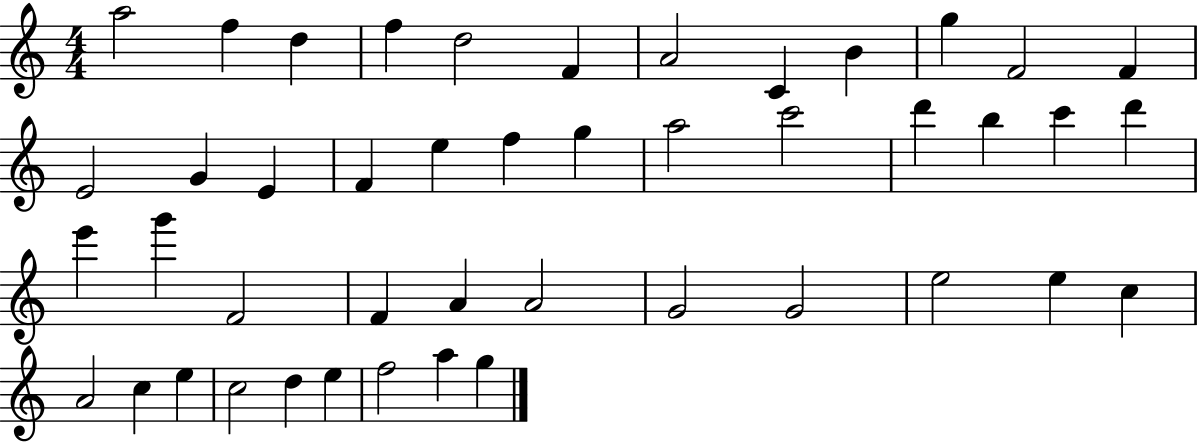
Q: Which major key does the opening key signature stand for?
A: C major